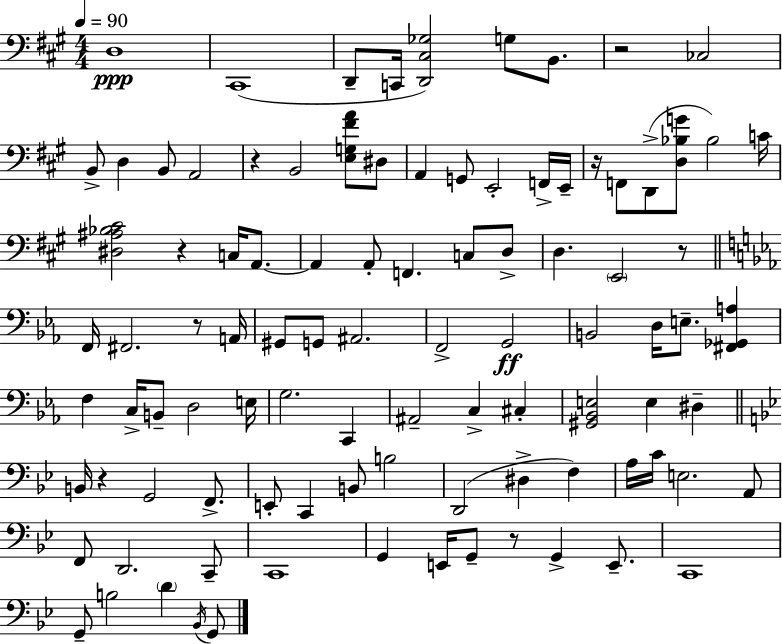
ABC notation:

X:1
T:
M:4/4
L:1/8
Q:1/4=90
K:A clef=bass
!ppp!D,8 | (C,,8 | !tenuto!D,, =C,,/2 [D,,^C,_G,]4) =G, B,,3/2 | z4 _C,4 |
!accent!B,, D,2 B,, A,,4 | z2 B,,4 [E,=G,FA] ^D, | A,,2 =G,, .E,,4 !accent!=F,,/2 !tenuto!E,,/2 | z/2 =F,, (!accent!D,, [D,_B,=G] _B,4) =C/2 |
[^D,^A,_B,C]4 z2 =C,/2 =A,,3/2- | A,,2 .A,, =F,,3 =C, !accent!D, | D,3 E,,4 z ||
K:Eb clef=bass
F,,/2 ^F,,6 z =A,,/2 | ^G,, =G,, ^A,,6 | !accent!F,,4 !ff!G,,4 | =B,,4 D,/2 !tenuto!=E,3/2 [^F,,_G,,=A,]2 |
F,2 !accent!C,/2 !tenuto!=B,, D,4 =E,/2 | G,6 C,,2 | !tenuto!^A,,4 !accent!C,2 .^C,2 | [^G,,B,,=E,]4 =E,2 !tenuto!^D,2 ||
K:Gm clef=bass
=B,,/2 z2 G,,4 !accent!F,,3/2 | .=E,, C,,2 =B,, =B,4 | (D,,4 !accent!^D,2 F,2) | A,/2 C/2 =E,6 A,, |
F,, D,,6 !tenuto!C,, | C,,8 | G,,2 =E,,/2 !tenuto!G,, z !accent!G,,2 !tenuto!=E,,3/2 | C,,8 |
!tenuto!G,, =B,4 D2 {/_B,,/2} G,, |]